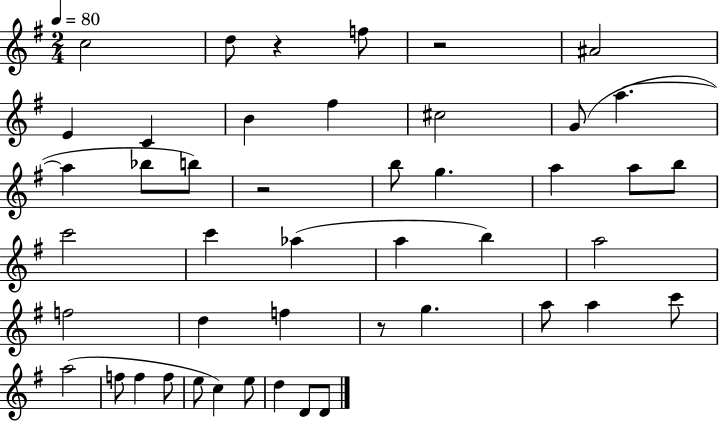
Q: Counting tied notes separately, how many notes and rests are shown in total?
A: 46